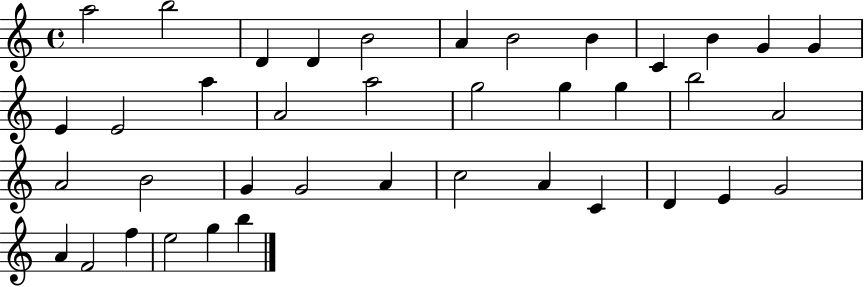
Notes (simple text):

A5/h B5/h D4/q D4/q B4/h A4/q B4/h B4/q C4/q B4/q G4/q G4/q E4/q E4/h A5/q A4/h A5/h G5/h G5/q G5/q B5/h A4/h A4/h B4/h G4/q G4/h A4/q C5/h A4/q C4/q D4/q E4/q G4/h A4/q F4/h F5/q E5/h G5/q B5/q